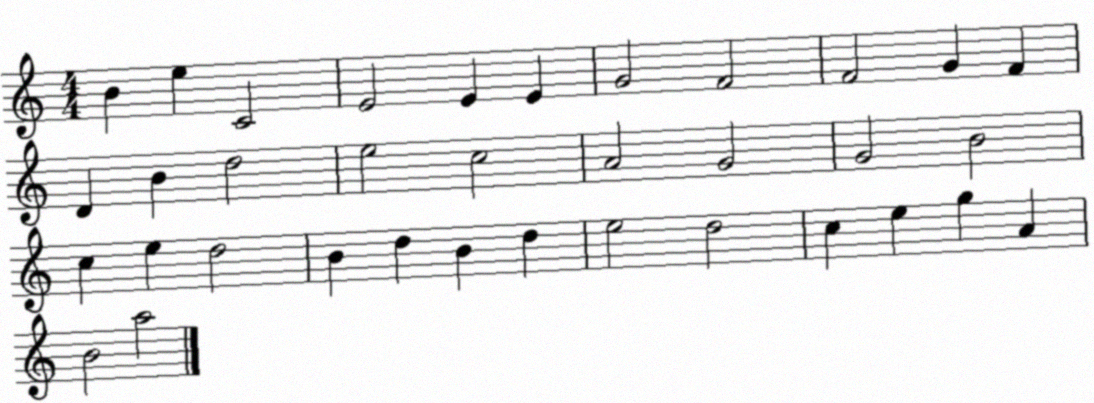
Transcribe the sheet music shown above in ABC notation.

X:1
T:
M:4/4
L:1/8
K:C
B2 e2 C4 | E4 E2 E2 | G4 F4 | F4 G2 F2 |
D2 B2 d4 | e4 c4 | A4 G4 | G4 B4 |
c2 e2 d4 | B2 d2 B2 d2 | e4 d4 | c2 e2 g2 A2 |
B4 a4 |]